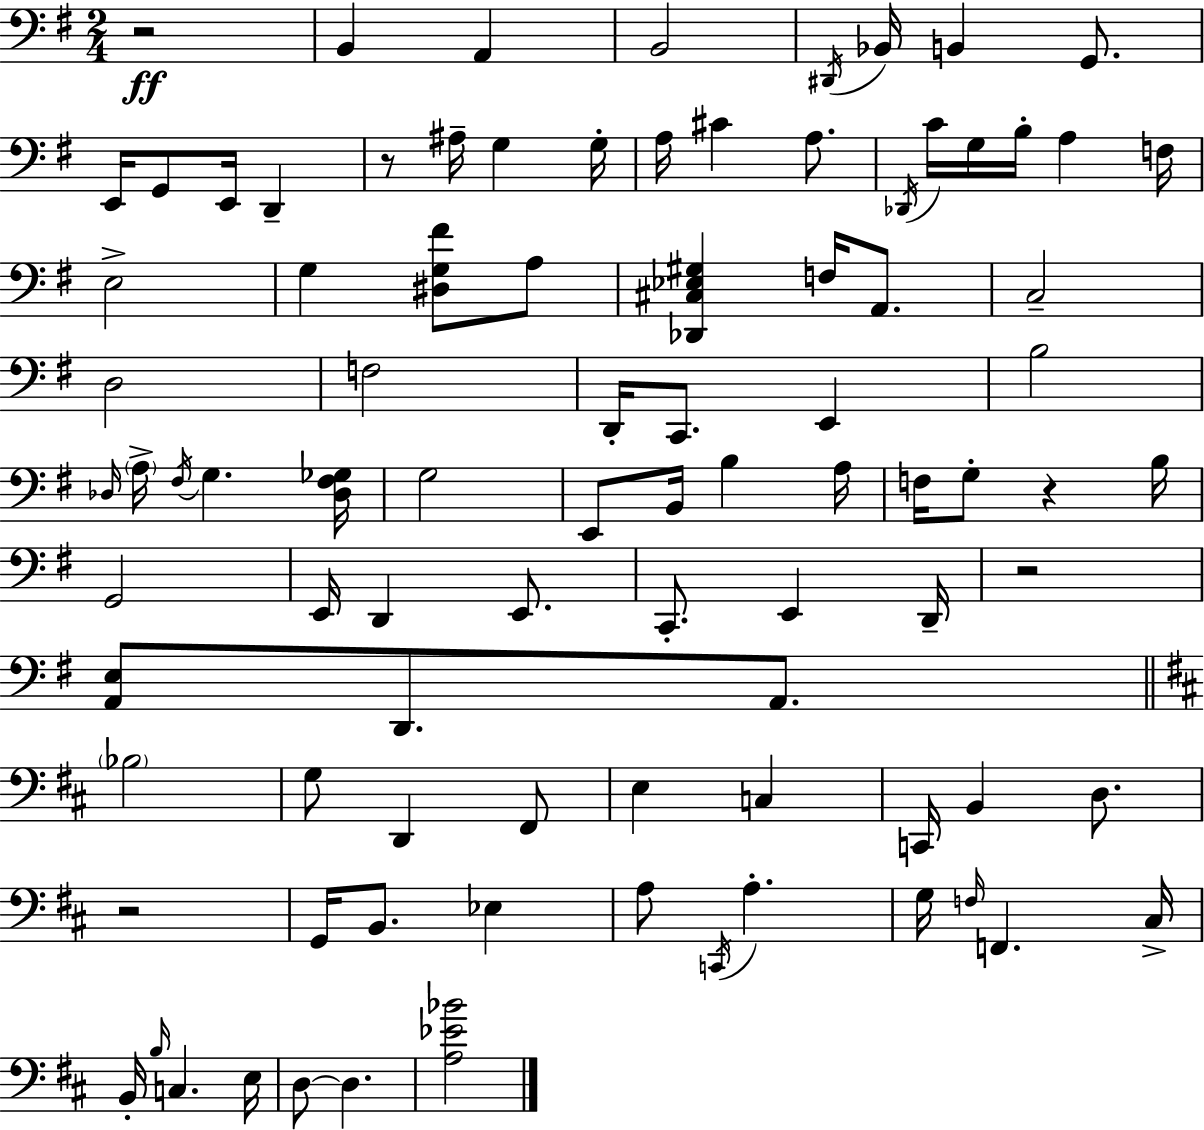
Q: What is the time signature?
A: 2/4